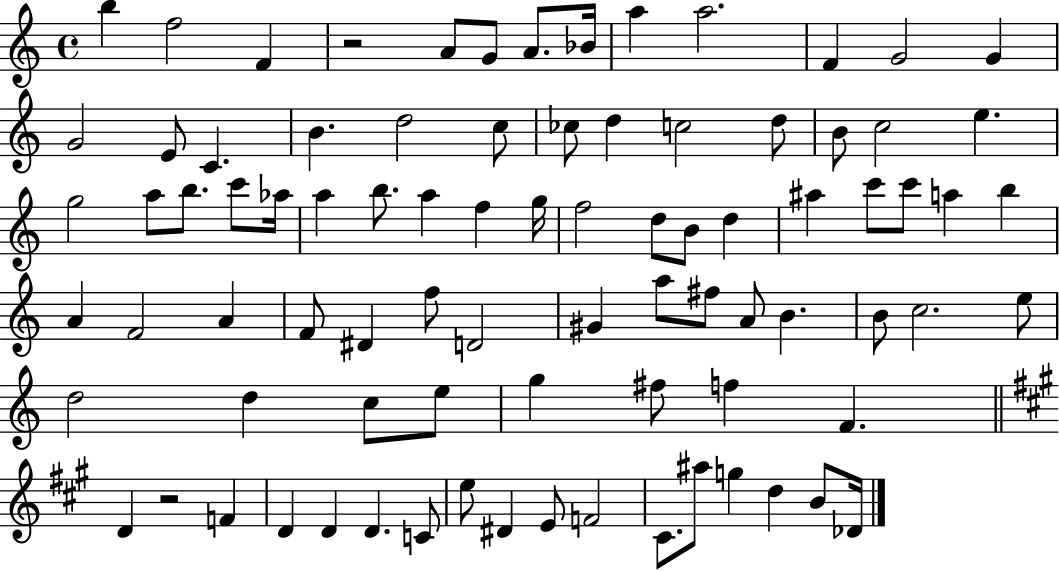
B5/q F5/h F4/q R/h A4/e G4/e A4/e. Bb4/s A5/q A5/h. F4/q G4/h G4/q G4/h E4/e C4/q. B4/q. D5/h C5/e Cb5/e D5/q C5/h D5/e B4/e C5/h E5/q. G5/h A5/e B5/e. C6/e Ab5/s A5/q B5/e. A5/q F5/q G5/s F5/h D5/e B4/e D5/q A#5/q C6/e C6/e A5/q B5/q A4/q F4/h A4/q F4/e D#4/q F5/e D4/h G#4/q A5/e F#5/e A4/e B4/q. B4/e C5/h. E5/e D5/h D5/q C5/e E5/e G5/q F#5/e F5/q F4/q. D4/q R/h F4/q D4/q D4/q D4/q. C4/e E5/e D#4/q E4/e F4/h C#4/e. A#5/e G5/q D5/q B4/e Db4/s